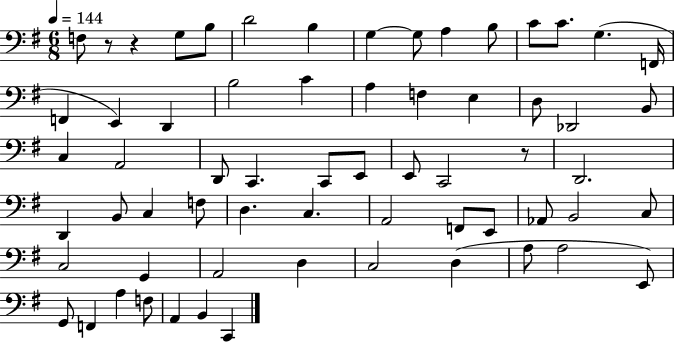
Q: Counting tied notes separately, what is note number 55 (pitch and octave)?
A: G2